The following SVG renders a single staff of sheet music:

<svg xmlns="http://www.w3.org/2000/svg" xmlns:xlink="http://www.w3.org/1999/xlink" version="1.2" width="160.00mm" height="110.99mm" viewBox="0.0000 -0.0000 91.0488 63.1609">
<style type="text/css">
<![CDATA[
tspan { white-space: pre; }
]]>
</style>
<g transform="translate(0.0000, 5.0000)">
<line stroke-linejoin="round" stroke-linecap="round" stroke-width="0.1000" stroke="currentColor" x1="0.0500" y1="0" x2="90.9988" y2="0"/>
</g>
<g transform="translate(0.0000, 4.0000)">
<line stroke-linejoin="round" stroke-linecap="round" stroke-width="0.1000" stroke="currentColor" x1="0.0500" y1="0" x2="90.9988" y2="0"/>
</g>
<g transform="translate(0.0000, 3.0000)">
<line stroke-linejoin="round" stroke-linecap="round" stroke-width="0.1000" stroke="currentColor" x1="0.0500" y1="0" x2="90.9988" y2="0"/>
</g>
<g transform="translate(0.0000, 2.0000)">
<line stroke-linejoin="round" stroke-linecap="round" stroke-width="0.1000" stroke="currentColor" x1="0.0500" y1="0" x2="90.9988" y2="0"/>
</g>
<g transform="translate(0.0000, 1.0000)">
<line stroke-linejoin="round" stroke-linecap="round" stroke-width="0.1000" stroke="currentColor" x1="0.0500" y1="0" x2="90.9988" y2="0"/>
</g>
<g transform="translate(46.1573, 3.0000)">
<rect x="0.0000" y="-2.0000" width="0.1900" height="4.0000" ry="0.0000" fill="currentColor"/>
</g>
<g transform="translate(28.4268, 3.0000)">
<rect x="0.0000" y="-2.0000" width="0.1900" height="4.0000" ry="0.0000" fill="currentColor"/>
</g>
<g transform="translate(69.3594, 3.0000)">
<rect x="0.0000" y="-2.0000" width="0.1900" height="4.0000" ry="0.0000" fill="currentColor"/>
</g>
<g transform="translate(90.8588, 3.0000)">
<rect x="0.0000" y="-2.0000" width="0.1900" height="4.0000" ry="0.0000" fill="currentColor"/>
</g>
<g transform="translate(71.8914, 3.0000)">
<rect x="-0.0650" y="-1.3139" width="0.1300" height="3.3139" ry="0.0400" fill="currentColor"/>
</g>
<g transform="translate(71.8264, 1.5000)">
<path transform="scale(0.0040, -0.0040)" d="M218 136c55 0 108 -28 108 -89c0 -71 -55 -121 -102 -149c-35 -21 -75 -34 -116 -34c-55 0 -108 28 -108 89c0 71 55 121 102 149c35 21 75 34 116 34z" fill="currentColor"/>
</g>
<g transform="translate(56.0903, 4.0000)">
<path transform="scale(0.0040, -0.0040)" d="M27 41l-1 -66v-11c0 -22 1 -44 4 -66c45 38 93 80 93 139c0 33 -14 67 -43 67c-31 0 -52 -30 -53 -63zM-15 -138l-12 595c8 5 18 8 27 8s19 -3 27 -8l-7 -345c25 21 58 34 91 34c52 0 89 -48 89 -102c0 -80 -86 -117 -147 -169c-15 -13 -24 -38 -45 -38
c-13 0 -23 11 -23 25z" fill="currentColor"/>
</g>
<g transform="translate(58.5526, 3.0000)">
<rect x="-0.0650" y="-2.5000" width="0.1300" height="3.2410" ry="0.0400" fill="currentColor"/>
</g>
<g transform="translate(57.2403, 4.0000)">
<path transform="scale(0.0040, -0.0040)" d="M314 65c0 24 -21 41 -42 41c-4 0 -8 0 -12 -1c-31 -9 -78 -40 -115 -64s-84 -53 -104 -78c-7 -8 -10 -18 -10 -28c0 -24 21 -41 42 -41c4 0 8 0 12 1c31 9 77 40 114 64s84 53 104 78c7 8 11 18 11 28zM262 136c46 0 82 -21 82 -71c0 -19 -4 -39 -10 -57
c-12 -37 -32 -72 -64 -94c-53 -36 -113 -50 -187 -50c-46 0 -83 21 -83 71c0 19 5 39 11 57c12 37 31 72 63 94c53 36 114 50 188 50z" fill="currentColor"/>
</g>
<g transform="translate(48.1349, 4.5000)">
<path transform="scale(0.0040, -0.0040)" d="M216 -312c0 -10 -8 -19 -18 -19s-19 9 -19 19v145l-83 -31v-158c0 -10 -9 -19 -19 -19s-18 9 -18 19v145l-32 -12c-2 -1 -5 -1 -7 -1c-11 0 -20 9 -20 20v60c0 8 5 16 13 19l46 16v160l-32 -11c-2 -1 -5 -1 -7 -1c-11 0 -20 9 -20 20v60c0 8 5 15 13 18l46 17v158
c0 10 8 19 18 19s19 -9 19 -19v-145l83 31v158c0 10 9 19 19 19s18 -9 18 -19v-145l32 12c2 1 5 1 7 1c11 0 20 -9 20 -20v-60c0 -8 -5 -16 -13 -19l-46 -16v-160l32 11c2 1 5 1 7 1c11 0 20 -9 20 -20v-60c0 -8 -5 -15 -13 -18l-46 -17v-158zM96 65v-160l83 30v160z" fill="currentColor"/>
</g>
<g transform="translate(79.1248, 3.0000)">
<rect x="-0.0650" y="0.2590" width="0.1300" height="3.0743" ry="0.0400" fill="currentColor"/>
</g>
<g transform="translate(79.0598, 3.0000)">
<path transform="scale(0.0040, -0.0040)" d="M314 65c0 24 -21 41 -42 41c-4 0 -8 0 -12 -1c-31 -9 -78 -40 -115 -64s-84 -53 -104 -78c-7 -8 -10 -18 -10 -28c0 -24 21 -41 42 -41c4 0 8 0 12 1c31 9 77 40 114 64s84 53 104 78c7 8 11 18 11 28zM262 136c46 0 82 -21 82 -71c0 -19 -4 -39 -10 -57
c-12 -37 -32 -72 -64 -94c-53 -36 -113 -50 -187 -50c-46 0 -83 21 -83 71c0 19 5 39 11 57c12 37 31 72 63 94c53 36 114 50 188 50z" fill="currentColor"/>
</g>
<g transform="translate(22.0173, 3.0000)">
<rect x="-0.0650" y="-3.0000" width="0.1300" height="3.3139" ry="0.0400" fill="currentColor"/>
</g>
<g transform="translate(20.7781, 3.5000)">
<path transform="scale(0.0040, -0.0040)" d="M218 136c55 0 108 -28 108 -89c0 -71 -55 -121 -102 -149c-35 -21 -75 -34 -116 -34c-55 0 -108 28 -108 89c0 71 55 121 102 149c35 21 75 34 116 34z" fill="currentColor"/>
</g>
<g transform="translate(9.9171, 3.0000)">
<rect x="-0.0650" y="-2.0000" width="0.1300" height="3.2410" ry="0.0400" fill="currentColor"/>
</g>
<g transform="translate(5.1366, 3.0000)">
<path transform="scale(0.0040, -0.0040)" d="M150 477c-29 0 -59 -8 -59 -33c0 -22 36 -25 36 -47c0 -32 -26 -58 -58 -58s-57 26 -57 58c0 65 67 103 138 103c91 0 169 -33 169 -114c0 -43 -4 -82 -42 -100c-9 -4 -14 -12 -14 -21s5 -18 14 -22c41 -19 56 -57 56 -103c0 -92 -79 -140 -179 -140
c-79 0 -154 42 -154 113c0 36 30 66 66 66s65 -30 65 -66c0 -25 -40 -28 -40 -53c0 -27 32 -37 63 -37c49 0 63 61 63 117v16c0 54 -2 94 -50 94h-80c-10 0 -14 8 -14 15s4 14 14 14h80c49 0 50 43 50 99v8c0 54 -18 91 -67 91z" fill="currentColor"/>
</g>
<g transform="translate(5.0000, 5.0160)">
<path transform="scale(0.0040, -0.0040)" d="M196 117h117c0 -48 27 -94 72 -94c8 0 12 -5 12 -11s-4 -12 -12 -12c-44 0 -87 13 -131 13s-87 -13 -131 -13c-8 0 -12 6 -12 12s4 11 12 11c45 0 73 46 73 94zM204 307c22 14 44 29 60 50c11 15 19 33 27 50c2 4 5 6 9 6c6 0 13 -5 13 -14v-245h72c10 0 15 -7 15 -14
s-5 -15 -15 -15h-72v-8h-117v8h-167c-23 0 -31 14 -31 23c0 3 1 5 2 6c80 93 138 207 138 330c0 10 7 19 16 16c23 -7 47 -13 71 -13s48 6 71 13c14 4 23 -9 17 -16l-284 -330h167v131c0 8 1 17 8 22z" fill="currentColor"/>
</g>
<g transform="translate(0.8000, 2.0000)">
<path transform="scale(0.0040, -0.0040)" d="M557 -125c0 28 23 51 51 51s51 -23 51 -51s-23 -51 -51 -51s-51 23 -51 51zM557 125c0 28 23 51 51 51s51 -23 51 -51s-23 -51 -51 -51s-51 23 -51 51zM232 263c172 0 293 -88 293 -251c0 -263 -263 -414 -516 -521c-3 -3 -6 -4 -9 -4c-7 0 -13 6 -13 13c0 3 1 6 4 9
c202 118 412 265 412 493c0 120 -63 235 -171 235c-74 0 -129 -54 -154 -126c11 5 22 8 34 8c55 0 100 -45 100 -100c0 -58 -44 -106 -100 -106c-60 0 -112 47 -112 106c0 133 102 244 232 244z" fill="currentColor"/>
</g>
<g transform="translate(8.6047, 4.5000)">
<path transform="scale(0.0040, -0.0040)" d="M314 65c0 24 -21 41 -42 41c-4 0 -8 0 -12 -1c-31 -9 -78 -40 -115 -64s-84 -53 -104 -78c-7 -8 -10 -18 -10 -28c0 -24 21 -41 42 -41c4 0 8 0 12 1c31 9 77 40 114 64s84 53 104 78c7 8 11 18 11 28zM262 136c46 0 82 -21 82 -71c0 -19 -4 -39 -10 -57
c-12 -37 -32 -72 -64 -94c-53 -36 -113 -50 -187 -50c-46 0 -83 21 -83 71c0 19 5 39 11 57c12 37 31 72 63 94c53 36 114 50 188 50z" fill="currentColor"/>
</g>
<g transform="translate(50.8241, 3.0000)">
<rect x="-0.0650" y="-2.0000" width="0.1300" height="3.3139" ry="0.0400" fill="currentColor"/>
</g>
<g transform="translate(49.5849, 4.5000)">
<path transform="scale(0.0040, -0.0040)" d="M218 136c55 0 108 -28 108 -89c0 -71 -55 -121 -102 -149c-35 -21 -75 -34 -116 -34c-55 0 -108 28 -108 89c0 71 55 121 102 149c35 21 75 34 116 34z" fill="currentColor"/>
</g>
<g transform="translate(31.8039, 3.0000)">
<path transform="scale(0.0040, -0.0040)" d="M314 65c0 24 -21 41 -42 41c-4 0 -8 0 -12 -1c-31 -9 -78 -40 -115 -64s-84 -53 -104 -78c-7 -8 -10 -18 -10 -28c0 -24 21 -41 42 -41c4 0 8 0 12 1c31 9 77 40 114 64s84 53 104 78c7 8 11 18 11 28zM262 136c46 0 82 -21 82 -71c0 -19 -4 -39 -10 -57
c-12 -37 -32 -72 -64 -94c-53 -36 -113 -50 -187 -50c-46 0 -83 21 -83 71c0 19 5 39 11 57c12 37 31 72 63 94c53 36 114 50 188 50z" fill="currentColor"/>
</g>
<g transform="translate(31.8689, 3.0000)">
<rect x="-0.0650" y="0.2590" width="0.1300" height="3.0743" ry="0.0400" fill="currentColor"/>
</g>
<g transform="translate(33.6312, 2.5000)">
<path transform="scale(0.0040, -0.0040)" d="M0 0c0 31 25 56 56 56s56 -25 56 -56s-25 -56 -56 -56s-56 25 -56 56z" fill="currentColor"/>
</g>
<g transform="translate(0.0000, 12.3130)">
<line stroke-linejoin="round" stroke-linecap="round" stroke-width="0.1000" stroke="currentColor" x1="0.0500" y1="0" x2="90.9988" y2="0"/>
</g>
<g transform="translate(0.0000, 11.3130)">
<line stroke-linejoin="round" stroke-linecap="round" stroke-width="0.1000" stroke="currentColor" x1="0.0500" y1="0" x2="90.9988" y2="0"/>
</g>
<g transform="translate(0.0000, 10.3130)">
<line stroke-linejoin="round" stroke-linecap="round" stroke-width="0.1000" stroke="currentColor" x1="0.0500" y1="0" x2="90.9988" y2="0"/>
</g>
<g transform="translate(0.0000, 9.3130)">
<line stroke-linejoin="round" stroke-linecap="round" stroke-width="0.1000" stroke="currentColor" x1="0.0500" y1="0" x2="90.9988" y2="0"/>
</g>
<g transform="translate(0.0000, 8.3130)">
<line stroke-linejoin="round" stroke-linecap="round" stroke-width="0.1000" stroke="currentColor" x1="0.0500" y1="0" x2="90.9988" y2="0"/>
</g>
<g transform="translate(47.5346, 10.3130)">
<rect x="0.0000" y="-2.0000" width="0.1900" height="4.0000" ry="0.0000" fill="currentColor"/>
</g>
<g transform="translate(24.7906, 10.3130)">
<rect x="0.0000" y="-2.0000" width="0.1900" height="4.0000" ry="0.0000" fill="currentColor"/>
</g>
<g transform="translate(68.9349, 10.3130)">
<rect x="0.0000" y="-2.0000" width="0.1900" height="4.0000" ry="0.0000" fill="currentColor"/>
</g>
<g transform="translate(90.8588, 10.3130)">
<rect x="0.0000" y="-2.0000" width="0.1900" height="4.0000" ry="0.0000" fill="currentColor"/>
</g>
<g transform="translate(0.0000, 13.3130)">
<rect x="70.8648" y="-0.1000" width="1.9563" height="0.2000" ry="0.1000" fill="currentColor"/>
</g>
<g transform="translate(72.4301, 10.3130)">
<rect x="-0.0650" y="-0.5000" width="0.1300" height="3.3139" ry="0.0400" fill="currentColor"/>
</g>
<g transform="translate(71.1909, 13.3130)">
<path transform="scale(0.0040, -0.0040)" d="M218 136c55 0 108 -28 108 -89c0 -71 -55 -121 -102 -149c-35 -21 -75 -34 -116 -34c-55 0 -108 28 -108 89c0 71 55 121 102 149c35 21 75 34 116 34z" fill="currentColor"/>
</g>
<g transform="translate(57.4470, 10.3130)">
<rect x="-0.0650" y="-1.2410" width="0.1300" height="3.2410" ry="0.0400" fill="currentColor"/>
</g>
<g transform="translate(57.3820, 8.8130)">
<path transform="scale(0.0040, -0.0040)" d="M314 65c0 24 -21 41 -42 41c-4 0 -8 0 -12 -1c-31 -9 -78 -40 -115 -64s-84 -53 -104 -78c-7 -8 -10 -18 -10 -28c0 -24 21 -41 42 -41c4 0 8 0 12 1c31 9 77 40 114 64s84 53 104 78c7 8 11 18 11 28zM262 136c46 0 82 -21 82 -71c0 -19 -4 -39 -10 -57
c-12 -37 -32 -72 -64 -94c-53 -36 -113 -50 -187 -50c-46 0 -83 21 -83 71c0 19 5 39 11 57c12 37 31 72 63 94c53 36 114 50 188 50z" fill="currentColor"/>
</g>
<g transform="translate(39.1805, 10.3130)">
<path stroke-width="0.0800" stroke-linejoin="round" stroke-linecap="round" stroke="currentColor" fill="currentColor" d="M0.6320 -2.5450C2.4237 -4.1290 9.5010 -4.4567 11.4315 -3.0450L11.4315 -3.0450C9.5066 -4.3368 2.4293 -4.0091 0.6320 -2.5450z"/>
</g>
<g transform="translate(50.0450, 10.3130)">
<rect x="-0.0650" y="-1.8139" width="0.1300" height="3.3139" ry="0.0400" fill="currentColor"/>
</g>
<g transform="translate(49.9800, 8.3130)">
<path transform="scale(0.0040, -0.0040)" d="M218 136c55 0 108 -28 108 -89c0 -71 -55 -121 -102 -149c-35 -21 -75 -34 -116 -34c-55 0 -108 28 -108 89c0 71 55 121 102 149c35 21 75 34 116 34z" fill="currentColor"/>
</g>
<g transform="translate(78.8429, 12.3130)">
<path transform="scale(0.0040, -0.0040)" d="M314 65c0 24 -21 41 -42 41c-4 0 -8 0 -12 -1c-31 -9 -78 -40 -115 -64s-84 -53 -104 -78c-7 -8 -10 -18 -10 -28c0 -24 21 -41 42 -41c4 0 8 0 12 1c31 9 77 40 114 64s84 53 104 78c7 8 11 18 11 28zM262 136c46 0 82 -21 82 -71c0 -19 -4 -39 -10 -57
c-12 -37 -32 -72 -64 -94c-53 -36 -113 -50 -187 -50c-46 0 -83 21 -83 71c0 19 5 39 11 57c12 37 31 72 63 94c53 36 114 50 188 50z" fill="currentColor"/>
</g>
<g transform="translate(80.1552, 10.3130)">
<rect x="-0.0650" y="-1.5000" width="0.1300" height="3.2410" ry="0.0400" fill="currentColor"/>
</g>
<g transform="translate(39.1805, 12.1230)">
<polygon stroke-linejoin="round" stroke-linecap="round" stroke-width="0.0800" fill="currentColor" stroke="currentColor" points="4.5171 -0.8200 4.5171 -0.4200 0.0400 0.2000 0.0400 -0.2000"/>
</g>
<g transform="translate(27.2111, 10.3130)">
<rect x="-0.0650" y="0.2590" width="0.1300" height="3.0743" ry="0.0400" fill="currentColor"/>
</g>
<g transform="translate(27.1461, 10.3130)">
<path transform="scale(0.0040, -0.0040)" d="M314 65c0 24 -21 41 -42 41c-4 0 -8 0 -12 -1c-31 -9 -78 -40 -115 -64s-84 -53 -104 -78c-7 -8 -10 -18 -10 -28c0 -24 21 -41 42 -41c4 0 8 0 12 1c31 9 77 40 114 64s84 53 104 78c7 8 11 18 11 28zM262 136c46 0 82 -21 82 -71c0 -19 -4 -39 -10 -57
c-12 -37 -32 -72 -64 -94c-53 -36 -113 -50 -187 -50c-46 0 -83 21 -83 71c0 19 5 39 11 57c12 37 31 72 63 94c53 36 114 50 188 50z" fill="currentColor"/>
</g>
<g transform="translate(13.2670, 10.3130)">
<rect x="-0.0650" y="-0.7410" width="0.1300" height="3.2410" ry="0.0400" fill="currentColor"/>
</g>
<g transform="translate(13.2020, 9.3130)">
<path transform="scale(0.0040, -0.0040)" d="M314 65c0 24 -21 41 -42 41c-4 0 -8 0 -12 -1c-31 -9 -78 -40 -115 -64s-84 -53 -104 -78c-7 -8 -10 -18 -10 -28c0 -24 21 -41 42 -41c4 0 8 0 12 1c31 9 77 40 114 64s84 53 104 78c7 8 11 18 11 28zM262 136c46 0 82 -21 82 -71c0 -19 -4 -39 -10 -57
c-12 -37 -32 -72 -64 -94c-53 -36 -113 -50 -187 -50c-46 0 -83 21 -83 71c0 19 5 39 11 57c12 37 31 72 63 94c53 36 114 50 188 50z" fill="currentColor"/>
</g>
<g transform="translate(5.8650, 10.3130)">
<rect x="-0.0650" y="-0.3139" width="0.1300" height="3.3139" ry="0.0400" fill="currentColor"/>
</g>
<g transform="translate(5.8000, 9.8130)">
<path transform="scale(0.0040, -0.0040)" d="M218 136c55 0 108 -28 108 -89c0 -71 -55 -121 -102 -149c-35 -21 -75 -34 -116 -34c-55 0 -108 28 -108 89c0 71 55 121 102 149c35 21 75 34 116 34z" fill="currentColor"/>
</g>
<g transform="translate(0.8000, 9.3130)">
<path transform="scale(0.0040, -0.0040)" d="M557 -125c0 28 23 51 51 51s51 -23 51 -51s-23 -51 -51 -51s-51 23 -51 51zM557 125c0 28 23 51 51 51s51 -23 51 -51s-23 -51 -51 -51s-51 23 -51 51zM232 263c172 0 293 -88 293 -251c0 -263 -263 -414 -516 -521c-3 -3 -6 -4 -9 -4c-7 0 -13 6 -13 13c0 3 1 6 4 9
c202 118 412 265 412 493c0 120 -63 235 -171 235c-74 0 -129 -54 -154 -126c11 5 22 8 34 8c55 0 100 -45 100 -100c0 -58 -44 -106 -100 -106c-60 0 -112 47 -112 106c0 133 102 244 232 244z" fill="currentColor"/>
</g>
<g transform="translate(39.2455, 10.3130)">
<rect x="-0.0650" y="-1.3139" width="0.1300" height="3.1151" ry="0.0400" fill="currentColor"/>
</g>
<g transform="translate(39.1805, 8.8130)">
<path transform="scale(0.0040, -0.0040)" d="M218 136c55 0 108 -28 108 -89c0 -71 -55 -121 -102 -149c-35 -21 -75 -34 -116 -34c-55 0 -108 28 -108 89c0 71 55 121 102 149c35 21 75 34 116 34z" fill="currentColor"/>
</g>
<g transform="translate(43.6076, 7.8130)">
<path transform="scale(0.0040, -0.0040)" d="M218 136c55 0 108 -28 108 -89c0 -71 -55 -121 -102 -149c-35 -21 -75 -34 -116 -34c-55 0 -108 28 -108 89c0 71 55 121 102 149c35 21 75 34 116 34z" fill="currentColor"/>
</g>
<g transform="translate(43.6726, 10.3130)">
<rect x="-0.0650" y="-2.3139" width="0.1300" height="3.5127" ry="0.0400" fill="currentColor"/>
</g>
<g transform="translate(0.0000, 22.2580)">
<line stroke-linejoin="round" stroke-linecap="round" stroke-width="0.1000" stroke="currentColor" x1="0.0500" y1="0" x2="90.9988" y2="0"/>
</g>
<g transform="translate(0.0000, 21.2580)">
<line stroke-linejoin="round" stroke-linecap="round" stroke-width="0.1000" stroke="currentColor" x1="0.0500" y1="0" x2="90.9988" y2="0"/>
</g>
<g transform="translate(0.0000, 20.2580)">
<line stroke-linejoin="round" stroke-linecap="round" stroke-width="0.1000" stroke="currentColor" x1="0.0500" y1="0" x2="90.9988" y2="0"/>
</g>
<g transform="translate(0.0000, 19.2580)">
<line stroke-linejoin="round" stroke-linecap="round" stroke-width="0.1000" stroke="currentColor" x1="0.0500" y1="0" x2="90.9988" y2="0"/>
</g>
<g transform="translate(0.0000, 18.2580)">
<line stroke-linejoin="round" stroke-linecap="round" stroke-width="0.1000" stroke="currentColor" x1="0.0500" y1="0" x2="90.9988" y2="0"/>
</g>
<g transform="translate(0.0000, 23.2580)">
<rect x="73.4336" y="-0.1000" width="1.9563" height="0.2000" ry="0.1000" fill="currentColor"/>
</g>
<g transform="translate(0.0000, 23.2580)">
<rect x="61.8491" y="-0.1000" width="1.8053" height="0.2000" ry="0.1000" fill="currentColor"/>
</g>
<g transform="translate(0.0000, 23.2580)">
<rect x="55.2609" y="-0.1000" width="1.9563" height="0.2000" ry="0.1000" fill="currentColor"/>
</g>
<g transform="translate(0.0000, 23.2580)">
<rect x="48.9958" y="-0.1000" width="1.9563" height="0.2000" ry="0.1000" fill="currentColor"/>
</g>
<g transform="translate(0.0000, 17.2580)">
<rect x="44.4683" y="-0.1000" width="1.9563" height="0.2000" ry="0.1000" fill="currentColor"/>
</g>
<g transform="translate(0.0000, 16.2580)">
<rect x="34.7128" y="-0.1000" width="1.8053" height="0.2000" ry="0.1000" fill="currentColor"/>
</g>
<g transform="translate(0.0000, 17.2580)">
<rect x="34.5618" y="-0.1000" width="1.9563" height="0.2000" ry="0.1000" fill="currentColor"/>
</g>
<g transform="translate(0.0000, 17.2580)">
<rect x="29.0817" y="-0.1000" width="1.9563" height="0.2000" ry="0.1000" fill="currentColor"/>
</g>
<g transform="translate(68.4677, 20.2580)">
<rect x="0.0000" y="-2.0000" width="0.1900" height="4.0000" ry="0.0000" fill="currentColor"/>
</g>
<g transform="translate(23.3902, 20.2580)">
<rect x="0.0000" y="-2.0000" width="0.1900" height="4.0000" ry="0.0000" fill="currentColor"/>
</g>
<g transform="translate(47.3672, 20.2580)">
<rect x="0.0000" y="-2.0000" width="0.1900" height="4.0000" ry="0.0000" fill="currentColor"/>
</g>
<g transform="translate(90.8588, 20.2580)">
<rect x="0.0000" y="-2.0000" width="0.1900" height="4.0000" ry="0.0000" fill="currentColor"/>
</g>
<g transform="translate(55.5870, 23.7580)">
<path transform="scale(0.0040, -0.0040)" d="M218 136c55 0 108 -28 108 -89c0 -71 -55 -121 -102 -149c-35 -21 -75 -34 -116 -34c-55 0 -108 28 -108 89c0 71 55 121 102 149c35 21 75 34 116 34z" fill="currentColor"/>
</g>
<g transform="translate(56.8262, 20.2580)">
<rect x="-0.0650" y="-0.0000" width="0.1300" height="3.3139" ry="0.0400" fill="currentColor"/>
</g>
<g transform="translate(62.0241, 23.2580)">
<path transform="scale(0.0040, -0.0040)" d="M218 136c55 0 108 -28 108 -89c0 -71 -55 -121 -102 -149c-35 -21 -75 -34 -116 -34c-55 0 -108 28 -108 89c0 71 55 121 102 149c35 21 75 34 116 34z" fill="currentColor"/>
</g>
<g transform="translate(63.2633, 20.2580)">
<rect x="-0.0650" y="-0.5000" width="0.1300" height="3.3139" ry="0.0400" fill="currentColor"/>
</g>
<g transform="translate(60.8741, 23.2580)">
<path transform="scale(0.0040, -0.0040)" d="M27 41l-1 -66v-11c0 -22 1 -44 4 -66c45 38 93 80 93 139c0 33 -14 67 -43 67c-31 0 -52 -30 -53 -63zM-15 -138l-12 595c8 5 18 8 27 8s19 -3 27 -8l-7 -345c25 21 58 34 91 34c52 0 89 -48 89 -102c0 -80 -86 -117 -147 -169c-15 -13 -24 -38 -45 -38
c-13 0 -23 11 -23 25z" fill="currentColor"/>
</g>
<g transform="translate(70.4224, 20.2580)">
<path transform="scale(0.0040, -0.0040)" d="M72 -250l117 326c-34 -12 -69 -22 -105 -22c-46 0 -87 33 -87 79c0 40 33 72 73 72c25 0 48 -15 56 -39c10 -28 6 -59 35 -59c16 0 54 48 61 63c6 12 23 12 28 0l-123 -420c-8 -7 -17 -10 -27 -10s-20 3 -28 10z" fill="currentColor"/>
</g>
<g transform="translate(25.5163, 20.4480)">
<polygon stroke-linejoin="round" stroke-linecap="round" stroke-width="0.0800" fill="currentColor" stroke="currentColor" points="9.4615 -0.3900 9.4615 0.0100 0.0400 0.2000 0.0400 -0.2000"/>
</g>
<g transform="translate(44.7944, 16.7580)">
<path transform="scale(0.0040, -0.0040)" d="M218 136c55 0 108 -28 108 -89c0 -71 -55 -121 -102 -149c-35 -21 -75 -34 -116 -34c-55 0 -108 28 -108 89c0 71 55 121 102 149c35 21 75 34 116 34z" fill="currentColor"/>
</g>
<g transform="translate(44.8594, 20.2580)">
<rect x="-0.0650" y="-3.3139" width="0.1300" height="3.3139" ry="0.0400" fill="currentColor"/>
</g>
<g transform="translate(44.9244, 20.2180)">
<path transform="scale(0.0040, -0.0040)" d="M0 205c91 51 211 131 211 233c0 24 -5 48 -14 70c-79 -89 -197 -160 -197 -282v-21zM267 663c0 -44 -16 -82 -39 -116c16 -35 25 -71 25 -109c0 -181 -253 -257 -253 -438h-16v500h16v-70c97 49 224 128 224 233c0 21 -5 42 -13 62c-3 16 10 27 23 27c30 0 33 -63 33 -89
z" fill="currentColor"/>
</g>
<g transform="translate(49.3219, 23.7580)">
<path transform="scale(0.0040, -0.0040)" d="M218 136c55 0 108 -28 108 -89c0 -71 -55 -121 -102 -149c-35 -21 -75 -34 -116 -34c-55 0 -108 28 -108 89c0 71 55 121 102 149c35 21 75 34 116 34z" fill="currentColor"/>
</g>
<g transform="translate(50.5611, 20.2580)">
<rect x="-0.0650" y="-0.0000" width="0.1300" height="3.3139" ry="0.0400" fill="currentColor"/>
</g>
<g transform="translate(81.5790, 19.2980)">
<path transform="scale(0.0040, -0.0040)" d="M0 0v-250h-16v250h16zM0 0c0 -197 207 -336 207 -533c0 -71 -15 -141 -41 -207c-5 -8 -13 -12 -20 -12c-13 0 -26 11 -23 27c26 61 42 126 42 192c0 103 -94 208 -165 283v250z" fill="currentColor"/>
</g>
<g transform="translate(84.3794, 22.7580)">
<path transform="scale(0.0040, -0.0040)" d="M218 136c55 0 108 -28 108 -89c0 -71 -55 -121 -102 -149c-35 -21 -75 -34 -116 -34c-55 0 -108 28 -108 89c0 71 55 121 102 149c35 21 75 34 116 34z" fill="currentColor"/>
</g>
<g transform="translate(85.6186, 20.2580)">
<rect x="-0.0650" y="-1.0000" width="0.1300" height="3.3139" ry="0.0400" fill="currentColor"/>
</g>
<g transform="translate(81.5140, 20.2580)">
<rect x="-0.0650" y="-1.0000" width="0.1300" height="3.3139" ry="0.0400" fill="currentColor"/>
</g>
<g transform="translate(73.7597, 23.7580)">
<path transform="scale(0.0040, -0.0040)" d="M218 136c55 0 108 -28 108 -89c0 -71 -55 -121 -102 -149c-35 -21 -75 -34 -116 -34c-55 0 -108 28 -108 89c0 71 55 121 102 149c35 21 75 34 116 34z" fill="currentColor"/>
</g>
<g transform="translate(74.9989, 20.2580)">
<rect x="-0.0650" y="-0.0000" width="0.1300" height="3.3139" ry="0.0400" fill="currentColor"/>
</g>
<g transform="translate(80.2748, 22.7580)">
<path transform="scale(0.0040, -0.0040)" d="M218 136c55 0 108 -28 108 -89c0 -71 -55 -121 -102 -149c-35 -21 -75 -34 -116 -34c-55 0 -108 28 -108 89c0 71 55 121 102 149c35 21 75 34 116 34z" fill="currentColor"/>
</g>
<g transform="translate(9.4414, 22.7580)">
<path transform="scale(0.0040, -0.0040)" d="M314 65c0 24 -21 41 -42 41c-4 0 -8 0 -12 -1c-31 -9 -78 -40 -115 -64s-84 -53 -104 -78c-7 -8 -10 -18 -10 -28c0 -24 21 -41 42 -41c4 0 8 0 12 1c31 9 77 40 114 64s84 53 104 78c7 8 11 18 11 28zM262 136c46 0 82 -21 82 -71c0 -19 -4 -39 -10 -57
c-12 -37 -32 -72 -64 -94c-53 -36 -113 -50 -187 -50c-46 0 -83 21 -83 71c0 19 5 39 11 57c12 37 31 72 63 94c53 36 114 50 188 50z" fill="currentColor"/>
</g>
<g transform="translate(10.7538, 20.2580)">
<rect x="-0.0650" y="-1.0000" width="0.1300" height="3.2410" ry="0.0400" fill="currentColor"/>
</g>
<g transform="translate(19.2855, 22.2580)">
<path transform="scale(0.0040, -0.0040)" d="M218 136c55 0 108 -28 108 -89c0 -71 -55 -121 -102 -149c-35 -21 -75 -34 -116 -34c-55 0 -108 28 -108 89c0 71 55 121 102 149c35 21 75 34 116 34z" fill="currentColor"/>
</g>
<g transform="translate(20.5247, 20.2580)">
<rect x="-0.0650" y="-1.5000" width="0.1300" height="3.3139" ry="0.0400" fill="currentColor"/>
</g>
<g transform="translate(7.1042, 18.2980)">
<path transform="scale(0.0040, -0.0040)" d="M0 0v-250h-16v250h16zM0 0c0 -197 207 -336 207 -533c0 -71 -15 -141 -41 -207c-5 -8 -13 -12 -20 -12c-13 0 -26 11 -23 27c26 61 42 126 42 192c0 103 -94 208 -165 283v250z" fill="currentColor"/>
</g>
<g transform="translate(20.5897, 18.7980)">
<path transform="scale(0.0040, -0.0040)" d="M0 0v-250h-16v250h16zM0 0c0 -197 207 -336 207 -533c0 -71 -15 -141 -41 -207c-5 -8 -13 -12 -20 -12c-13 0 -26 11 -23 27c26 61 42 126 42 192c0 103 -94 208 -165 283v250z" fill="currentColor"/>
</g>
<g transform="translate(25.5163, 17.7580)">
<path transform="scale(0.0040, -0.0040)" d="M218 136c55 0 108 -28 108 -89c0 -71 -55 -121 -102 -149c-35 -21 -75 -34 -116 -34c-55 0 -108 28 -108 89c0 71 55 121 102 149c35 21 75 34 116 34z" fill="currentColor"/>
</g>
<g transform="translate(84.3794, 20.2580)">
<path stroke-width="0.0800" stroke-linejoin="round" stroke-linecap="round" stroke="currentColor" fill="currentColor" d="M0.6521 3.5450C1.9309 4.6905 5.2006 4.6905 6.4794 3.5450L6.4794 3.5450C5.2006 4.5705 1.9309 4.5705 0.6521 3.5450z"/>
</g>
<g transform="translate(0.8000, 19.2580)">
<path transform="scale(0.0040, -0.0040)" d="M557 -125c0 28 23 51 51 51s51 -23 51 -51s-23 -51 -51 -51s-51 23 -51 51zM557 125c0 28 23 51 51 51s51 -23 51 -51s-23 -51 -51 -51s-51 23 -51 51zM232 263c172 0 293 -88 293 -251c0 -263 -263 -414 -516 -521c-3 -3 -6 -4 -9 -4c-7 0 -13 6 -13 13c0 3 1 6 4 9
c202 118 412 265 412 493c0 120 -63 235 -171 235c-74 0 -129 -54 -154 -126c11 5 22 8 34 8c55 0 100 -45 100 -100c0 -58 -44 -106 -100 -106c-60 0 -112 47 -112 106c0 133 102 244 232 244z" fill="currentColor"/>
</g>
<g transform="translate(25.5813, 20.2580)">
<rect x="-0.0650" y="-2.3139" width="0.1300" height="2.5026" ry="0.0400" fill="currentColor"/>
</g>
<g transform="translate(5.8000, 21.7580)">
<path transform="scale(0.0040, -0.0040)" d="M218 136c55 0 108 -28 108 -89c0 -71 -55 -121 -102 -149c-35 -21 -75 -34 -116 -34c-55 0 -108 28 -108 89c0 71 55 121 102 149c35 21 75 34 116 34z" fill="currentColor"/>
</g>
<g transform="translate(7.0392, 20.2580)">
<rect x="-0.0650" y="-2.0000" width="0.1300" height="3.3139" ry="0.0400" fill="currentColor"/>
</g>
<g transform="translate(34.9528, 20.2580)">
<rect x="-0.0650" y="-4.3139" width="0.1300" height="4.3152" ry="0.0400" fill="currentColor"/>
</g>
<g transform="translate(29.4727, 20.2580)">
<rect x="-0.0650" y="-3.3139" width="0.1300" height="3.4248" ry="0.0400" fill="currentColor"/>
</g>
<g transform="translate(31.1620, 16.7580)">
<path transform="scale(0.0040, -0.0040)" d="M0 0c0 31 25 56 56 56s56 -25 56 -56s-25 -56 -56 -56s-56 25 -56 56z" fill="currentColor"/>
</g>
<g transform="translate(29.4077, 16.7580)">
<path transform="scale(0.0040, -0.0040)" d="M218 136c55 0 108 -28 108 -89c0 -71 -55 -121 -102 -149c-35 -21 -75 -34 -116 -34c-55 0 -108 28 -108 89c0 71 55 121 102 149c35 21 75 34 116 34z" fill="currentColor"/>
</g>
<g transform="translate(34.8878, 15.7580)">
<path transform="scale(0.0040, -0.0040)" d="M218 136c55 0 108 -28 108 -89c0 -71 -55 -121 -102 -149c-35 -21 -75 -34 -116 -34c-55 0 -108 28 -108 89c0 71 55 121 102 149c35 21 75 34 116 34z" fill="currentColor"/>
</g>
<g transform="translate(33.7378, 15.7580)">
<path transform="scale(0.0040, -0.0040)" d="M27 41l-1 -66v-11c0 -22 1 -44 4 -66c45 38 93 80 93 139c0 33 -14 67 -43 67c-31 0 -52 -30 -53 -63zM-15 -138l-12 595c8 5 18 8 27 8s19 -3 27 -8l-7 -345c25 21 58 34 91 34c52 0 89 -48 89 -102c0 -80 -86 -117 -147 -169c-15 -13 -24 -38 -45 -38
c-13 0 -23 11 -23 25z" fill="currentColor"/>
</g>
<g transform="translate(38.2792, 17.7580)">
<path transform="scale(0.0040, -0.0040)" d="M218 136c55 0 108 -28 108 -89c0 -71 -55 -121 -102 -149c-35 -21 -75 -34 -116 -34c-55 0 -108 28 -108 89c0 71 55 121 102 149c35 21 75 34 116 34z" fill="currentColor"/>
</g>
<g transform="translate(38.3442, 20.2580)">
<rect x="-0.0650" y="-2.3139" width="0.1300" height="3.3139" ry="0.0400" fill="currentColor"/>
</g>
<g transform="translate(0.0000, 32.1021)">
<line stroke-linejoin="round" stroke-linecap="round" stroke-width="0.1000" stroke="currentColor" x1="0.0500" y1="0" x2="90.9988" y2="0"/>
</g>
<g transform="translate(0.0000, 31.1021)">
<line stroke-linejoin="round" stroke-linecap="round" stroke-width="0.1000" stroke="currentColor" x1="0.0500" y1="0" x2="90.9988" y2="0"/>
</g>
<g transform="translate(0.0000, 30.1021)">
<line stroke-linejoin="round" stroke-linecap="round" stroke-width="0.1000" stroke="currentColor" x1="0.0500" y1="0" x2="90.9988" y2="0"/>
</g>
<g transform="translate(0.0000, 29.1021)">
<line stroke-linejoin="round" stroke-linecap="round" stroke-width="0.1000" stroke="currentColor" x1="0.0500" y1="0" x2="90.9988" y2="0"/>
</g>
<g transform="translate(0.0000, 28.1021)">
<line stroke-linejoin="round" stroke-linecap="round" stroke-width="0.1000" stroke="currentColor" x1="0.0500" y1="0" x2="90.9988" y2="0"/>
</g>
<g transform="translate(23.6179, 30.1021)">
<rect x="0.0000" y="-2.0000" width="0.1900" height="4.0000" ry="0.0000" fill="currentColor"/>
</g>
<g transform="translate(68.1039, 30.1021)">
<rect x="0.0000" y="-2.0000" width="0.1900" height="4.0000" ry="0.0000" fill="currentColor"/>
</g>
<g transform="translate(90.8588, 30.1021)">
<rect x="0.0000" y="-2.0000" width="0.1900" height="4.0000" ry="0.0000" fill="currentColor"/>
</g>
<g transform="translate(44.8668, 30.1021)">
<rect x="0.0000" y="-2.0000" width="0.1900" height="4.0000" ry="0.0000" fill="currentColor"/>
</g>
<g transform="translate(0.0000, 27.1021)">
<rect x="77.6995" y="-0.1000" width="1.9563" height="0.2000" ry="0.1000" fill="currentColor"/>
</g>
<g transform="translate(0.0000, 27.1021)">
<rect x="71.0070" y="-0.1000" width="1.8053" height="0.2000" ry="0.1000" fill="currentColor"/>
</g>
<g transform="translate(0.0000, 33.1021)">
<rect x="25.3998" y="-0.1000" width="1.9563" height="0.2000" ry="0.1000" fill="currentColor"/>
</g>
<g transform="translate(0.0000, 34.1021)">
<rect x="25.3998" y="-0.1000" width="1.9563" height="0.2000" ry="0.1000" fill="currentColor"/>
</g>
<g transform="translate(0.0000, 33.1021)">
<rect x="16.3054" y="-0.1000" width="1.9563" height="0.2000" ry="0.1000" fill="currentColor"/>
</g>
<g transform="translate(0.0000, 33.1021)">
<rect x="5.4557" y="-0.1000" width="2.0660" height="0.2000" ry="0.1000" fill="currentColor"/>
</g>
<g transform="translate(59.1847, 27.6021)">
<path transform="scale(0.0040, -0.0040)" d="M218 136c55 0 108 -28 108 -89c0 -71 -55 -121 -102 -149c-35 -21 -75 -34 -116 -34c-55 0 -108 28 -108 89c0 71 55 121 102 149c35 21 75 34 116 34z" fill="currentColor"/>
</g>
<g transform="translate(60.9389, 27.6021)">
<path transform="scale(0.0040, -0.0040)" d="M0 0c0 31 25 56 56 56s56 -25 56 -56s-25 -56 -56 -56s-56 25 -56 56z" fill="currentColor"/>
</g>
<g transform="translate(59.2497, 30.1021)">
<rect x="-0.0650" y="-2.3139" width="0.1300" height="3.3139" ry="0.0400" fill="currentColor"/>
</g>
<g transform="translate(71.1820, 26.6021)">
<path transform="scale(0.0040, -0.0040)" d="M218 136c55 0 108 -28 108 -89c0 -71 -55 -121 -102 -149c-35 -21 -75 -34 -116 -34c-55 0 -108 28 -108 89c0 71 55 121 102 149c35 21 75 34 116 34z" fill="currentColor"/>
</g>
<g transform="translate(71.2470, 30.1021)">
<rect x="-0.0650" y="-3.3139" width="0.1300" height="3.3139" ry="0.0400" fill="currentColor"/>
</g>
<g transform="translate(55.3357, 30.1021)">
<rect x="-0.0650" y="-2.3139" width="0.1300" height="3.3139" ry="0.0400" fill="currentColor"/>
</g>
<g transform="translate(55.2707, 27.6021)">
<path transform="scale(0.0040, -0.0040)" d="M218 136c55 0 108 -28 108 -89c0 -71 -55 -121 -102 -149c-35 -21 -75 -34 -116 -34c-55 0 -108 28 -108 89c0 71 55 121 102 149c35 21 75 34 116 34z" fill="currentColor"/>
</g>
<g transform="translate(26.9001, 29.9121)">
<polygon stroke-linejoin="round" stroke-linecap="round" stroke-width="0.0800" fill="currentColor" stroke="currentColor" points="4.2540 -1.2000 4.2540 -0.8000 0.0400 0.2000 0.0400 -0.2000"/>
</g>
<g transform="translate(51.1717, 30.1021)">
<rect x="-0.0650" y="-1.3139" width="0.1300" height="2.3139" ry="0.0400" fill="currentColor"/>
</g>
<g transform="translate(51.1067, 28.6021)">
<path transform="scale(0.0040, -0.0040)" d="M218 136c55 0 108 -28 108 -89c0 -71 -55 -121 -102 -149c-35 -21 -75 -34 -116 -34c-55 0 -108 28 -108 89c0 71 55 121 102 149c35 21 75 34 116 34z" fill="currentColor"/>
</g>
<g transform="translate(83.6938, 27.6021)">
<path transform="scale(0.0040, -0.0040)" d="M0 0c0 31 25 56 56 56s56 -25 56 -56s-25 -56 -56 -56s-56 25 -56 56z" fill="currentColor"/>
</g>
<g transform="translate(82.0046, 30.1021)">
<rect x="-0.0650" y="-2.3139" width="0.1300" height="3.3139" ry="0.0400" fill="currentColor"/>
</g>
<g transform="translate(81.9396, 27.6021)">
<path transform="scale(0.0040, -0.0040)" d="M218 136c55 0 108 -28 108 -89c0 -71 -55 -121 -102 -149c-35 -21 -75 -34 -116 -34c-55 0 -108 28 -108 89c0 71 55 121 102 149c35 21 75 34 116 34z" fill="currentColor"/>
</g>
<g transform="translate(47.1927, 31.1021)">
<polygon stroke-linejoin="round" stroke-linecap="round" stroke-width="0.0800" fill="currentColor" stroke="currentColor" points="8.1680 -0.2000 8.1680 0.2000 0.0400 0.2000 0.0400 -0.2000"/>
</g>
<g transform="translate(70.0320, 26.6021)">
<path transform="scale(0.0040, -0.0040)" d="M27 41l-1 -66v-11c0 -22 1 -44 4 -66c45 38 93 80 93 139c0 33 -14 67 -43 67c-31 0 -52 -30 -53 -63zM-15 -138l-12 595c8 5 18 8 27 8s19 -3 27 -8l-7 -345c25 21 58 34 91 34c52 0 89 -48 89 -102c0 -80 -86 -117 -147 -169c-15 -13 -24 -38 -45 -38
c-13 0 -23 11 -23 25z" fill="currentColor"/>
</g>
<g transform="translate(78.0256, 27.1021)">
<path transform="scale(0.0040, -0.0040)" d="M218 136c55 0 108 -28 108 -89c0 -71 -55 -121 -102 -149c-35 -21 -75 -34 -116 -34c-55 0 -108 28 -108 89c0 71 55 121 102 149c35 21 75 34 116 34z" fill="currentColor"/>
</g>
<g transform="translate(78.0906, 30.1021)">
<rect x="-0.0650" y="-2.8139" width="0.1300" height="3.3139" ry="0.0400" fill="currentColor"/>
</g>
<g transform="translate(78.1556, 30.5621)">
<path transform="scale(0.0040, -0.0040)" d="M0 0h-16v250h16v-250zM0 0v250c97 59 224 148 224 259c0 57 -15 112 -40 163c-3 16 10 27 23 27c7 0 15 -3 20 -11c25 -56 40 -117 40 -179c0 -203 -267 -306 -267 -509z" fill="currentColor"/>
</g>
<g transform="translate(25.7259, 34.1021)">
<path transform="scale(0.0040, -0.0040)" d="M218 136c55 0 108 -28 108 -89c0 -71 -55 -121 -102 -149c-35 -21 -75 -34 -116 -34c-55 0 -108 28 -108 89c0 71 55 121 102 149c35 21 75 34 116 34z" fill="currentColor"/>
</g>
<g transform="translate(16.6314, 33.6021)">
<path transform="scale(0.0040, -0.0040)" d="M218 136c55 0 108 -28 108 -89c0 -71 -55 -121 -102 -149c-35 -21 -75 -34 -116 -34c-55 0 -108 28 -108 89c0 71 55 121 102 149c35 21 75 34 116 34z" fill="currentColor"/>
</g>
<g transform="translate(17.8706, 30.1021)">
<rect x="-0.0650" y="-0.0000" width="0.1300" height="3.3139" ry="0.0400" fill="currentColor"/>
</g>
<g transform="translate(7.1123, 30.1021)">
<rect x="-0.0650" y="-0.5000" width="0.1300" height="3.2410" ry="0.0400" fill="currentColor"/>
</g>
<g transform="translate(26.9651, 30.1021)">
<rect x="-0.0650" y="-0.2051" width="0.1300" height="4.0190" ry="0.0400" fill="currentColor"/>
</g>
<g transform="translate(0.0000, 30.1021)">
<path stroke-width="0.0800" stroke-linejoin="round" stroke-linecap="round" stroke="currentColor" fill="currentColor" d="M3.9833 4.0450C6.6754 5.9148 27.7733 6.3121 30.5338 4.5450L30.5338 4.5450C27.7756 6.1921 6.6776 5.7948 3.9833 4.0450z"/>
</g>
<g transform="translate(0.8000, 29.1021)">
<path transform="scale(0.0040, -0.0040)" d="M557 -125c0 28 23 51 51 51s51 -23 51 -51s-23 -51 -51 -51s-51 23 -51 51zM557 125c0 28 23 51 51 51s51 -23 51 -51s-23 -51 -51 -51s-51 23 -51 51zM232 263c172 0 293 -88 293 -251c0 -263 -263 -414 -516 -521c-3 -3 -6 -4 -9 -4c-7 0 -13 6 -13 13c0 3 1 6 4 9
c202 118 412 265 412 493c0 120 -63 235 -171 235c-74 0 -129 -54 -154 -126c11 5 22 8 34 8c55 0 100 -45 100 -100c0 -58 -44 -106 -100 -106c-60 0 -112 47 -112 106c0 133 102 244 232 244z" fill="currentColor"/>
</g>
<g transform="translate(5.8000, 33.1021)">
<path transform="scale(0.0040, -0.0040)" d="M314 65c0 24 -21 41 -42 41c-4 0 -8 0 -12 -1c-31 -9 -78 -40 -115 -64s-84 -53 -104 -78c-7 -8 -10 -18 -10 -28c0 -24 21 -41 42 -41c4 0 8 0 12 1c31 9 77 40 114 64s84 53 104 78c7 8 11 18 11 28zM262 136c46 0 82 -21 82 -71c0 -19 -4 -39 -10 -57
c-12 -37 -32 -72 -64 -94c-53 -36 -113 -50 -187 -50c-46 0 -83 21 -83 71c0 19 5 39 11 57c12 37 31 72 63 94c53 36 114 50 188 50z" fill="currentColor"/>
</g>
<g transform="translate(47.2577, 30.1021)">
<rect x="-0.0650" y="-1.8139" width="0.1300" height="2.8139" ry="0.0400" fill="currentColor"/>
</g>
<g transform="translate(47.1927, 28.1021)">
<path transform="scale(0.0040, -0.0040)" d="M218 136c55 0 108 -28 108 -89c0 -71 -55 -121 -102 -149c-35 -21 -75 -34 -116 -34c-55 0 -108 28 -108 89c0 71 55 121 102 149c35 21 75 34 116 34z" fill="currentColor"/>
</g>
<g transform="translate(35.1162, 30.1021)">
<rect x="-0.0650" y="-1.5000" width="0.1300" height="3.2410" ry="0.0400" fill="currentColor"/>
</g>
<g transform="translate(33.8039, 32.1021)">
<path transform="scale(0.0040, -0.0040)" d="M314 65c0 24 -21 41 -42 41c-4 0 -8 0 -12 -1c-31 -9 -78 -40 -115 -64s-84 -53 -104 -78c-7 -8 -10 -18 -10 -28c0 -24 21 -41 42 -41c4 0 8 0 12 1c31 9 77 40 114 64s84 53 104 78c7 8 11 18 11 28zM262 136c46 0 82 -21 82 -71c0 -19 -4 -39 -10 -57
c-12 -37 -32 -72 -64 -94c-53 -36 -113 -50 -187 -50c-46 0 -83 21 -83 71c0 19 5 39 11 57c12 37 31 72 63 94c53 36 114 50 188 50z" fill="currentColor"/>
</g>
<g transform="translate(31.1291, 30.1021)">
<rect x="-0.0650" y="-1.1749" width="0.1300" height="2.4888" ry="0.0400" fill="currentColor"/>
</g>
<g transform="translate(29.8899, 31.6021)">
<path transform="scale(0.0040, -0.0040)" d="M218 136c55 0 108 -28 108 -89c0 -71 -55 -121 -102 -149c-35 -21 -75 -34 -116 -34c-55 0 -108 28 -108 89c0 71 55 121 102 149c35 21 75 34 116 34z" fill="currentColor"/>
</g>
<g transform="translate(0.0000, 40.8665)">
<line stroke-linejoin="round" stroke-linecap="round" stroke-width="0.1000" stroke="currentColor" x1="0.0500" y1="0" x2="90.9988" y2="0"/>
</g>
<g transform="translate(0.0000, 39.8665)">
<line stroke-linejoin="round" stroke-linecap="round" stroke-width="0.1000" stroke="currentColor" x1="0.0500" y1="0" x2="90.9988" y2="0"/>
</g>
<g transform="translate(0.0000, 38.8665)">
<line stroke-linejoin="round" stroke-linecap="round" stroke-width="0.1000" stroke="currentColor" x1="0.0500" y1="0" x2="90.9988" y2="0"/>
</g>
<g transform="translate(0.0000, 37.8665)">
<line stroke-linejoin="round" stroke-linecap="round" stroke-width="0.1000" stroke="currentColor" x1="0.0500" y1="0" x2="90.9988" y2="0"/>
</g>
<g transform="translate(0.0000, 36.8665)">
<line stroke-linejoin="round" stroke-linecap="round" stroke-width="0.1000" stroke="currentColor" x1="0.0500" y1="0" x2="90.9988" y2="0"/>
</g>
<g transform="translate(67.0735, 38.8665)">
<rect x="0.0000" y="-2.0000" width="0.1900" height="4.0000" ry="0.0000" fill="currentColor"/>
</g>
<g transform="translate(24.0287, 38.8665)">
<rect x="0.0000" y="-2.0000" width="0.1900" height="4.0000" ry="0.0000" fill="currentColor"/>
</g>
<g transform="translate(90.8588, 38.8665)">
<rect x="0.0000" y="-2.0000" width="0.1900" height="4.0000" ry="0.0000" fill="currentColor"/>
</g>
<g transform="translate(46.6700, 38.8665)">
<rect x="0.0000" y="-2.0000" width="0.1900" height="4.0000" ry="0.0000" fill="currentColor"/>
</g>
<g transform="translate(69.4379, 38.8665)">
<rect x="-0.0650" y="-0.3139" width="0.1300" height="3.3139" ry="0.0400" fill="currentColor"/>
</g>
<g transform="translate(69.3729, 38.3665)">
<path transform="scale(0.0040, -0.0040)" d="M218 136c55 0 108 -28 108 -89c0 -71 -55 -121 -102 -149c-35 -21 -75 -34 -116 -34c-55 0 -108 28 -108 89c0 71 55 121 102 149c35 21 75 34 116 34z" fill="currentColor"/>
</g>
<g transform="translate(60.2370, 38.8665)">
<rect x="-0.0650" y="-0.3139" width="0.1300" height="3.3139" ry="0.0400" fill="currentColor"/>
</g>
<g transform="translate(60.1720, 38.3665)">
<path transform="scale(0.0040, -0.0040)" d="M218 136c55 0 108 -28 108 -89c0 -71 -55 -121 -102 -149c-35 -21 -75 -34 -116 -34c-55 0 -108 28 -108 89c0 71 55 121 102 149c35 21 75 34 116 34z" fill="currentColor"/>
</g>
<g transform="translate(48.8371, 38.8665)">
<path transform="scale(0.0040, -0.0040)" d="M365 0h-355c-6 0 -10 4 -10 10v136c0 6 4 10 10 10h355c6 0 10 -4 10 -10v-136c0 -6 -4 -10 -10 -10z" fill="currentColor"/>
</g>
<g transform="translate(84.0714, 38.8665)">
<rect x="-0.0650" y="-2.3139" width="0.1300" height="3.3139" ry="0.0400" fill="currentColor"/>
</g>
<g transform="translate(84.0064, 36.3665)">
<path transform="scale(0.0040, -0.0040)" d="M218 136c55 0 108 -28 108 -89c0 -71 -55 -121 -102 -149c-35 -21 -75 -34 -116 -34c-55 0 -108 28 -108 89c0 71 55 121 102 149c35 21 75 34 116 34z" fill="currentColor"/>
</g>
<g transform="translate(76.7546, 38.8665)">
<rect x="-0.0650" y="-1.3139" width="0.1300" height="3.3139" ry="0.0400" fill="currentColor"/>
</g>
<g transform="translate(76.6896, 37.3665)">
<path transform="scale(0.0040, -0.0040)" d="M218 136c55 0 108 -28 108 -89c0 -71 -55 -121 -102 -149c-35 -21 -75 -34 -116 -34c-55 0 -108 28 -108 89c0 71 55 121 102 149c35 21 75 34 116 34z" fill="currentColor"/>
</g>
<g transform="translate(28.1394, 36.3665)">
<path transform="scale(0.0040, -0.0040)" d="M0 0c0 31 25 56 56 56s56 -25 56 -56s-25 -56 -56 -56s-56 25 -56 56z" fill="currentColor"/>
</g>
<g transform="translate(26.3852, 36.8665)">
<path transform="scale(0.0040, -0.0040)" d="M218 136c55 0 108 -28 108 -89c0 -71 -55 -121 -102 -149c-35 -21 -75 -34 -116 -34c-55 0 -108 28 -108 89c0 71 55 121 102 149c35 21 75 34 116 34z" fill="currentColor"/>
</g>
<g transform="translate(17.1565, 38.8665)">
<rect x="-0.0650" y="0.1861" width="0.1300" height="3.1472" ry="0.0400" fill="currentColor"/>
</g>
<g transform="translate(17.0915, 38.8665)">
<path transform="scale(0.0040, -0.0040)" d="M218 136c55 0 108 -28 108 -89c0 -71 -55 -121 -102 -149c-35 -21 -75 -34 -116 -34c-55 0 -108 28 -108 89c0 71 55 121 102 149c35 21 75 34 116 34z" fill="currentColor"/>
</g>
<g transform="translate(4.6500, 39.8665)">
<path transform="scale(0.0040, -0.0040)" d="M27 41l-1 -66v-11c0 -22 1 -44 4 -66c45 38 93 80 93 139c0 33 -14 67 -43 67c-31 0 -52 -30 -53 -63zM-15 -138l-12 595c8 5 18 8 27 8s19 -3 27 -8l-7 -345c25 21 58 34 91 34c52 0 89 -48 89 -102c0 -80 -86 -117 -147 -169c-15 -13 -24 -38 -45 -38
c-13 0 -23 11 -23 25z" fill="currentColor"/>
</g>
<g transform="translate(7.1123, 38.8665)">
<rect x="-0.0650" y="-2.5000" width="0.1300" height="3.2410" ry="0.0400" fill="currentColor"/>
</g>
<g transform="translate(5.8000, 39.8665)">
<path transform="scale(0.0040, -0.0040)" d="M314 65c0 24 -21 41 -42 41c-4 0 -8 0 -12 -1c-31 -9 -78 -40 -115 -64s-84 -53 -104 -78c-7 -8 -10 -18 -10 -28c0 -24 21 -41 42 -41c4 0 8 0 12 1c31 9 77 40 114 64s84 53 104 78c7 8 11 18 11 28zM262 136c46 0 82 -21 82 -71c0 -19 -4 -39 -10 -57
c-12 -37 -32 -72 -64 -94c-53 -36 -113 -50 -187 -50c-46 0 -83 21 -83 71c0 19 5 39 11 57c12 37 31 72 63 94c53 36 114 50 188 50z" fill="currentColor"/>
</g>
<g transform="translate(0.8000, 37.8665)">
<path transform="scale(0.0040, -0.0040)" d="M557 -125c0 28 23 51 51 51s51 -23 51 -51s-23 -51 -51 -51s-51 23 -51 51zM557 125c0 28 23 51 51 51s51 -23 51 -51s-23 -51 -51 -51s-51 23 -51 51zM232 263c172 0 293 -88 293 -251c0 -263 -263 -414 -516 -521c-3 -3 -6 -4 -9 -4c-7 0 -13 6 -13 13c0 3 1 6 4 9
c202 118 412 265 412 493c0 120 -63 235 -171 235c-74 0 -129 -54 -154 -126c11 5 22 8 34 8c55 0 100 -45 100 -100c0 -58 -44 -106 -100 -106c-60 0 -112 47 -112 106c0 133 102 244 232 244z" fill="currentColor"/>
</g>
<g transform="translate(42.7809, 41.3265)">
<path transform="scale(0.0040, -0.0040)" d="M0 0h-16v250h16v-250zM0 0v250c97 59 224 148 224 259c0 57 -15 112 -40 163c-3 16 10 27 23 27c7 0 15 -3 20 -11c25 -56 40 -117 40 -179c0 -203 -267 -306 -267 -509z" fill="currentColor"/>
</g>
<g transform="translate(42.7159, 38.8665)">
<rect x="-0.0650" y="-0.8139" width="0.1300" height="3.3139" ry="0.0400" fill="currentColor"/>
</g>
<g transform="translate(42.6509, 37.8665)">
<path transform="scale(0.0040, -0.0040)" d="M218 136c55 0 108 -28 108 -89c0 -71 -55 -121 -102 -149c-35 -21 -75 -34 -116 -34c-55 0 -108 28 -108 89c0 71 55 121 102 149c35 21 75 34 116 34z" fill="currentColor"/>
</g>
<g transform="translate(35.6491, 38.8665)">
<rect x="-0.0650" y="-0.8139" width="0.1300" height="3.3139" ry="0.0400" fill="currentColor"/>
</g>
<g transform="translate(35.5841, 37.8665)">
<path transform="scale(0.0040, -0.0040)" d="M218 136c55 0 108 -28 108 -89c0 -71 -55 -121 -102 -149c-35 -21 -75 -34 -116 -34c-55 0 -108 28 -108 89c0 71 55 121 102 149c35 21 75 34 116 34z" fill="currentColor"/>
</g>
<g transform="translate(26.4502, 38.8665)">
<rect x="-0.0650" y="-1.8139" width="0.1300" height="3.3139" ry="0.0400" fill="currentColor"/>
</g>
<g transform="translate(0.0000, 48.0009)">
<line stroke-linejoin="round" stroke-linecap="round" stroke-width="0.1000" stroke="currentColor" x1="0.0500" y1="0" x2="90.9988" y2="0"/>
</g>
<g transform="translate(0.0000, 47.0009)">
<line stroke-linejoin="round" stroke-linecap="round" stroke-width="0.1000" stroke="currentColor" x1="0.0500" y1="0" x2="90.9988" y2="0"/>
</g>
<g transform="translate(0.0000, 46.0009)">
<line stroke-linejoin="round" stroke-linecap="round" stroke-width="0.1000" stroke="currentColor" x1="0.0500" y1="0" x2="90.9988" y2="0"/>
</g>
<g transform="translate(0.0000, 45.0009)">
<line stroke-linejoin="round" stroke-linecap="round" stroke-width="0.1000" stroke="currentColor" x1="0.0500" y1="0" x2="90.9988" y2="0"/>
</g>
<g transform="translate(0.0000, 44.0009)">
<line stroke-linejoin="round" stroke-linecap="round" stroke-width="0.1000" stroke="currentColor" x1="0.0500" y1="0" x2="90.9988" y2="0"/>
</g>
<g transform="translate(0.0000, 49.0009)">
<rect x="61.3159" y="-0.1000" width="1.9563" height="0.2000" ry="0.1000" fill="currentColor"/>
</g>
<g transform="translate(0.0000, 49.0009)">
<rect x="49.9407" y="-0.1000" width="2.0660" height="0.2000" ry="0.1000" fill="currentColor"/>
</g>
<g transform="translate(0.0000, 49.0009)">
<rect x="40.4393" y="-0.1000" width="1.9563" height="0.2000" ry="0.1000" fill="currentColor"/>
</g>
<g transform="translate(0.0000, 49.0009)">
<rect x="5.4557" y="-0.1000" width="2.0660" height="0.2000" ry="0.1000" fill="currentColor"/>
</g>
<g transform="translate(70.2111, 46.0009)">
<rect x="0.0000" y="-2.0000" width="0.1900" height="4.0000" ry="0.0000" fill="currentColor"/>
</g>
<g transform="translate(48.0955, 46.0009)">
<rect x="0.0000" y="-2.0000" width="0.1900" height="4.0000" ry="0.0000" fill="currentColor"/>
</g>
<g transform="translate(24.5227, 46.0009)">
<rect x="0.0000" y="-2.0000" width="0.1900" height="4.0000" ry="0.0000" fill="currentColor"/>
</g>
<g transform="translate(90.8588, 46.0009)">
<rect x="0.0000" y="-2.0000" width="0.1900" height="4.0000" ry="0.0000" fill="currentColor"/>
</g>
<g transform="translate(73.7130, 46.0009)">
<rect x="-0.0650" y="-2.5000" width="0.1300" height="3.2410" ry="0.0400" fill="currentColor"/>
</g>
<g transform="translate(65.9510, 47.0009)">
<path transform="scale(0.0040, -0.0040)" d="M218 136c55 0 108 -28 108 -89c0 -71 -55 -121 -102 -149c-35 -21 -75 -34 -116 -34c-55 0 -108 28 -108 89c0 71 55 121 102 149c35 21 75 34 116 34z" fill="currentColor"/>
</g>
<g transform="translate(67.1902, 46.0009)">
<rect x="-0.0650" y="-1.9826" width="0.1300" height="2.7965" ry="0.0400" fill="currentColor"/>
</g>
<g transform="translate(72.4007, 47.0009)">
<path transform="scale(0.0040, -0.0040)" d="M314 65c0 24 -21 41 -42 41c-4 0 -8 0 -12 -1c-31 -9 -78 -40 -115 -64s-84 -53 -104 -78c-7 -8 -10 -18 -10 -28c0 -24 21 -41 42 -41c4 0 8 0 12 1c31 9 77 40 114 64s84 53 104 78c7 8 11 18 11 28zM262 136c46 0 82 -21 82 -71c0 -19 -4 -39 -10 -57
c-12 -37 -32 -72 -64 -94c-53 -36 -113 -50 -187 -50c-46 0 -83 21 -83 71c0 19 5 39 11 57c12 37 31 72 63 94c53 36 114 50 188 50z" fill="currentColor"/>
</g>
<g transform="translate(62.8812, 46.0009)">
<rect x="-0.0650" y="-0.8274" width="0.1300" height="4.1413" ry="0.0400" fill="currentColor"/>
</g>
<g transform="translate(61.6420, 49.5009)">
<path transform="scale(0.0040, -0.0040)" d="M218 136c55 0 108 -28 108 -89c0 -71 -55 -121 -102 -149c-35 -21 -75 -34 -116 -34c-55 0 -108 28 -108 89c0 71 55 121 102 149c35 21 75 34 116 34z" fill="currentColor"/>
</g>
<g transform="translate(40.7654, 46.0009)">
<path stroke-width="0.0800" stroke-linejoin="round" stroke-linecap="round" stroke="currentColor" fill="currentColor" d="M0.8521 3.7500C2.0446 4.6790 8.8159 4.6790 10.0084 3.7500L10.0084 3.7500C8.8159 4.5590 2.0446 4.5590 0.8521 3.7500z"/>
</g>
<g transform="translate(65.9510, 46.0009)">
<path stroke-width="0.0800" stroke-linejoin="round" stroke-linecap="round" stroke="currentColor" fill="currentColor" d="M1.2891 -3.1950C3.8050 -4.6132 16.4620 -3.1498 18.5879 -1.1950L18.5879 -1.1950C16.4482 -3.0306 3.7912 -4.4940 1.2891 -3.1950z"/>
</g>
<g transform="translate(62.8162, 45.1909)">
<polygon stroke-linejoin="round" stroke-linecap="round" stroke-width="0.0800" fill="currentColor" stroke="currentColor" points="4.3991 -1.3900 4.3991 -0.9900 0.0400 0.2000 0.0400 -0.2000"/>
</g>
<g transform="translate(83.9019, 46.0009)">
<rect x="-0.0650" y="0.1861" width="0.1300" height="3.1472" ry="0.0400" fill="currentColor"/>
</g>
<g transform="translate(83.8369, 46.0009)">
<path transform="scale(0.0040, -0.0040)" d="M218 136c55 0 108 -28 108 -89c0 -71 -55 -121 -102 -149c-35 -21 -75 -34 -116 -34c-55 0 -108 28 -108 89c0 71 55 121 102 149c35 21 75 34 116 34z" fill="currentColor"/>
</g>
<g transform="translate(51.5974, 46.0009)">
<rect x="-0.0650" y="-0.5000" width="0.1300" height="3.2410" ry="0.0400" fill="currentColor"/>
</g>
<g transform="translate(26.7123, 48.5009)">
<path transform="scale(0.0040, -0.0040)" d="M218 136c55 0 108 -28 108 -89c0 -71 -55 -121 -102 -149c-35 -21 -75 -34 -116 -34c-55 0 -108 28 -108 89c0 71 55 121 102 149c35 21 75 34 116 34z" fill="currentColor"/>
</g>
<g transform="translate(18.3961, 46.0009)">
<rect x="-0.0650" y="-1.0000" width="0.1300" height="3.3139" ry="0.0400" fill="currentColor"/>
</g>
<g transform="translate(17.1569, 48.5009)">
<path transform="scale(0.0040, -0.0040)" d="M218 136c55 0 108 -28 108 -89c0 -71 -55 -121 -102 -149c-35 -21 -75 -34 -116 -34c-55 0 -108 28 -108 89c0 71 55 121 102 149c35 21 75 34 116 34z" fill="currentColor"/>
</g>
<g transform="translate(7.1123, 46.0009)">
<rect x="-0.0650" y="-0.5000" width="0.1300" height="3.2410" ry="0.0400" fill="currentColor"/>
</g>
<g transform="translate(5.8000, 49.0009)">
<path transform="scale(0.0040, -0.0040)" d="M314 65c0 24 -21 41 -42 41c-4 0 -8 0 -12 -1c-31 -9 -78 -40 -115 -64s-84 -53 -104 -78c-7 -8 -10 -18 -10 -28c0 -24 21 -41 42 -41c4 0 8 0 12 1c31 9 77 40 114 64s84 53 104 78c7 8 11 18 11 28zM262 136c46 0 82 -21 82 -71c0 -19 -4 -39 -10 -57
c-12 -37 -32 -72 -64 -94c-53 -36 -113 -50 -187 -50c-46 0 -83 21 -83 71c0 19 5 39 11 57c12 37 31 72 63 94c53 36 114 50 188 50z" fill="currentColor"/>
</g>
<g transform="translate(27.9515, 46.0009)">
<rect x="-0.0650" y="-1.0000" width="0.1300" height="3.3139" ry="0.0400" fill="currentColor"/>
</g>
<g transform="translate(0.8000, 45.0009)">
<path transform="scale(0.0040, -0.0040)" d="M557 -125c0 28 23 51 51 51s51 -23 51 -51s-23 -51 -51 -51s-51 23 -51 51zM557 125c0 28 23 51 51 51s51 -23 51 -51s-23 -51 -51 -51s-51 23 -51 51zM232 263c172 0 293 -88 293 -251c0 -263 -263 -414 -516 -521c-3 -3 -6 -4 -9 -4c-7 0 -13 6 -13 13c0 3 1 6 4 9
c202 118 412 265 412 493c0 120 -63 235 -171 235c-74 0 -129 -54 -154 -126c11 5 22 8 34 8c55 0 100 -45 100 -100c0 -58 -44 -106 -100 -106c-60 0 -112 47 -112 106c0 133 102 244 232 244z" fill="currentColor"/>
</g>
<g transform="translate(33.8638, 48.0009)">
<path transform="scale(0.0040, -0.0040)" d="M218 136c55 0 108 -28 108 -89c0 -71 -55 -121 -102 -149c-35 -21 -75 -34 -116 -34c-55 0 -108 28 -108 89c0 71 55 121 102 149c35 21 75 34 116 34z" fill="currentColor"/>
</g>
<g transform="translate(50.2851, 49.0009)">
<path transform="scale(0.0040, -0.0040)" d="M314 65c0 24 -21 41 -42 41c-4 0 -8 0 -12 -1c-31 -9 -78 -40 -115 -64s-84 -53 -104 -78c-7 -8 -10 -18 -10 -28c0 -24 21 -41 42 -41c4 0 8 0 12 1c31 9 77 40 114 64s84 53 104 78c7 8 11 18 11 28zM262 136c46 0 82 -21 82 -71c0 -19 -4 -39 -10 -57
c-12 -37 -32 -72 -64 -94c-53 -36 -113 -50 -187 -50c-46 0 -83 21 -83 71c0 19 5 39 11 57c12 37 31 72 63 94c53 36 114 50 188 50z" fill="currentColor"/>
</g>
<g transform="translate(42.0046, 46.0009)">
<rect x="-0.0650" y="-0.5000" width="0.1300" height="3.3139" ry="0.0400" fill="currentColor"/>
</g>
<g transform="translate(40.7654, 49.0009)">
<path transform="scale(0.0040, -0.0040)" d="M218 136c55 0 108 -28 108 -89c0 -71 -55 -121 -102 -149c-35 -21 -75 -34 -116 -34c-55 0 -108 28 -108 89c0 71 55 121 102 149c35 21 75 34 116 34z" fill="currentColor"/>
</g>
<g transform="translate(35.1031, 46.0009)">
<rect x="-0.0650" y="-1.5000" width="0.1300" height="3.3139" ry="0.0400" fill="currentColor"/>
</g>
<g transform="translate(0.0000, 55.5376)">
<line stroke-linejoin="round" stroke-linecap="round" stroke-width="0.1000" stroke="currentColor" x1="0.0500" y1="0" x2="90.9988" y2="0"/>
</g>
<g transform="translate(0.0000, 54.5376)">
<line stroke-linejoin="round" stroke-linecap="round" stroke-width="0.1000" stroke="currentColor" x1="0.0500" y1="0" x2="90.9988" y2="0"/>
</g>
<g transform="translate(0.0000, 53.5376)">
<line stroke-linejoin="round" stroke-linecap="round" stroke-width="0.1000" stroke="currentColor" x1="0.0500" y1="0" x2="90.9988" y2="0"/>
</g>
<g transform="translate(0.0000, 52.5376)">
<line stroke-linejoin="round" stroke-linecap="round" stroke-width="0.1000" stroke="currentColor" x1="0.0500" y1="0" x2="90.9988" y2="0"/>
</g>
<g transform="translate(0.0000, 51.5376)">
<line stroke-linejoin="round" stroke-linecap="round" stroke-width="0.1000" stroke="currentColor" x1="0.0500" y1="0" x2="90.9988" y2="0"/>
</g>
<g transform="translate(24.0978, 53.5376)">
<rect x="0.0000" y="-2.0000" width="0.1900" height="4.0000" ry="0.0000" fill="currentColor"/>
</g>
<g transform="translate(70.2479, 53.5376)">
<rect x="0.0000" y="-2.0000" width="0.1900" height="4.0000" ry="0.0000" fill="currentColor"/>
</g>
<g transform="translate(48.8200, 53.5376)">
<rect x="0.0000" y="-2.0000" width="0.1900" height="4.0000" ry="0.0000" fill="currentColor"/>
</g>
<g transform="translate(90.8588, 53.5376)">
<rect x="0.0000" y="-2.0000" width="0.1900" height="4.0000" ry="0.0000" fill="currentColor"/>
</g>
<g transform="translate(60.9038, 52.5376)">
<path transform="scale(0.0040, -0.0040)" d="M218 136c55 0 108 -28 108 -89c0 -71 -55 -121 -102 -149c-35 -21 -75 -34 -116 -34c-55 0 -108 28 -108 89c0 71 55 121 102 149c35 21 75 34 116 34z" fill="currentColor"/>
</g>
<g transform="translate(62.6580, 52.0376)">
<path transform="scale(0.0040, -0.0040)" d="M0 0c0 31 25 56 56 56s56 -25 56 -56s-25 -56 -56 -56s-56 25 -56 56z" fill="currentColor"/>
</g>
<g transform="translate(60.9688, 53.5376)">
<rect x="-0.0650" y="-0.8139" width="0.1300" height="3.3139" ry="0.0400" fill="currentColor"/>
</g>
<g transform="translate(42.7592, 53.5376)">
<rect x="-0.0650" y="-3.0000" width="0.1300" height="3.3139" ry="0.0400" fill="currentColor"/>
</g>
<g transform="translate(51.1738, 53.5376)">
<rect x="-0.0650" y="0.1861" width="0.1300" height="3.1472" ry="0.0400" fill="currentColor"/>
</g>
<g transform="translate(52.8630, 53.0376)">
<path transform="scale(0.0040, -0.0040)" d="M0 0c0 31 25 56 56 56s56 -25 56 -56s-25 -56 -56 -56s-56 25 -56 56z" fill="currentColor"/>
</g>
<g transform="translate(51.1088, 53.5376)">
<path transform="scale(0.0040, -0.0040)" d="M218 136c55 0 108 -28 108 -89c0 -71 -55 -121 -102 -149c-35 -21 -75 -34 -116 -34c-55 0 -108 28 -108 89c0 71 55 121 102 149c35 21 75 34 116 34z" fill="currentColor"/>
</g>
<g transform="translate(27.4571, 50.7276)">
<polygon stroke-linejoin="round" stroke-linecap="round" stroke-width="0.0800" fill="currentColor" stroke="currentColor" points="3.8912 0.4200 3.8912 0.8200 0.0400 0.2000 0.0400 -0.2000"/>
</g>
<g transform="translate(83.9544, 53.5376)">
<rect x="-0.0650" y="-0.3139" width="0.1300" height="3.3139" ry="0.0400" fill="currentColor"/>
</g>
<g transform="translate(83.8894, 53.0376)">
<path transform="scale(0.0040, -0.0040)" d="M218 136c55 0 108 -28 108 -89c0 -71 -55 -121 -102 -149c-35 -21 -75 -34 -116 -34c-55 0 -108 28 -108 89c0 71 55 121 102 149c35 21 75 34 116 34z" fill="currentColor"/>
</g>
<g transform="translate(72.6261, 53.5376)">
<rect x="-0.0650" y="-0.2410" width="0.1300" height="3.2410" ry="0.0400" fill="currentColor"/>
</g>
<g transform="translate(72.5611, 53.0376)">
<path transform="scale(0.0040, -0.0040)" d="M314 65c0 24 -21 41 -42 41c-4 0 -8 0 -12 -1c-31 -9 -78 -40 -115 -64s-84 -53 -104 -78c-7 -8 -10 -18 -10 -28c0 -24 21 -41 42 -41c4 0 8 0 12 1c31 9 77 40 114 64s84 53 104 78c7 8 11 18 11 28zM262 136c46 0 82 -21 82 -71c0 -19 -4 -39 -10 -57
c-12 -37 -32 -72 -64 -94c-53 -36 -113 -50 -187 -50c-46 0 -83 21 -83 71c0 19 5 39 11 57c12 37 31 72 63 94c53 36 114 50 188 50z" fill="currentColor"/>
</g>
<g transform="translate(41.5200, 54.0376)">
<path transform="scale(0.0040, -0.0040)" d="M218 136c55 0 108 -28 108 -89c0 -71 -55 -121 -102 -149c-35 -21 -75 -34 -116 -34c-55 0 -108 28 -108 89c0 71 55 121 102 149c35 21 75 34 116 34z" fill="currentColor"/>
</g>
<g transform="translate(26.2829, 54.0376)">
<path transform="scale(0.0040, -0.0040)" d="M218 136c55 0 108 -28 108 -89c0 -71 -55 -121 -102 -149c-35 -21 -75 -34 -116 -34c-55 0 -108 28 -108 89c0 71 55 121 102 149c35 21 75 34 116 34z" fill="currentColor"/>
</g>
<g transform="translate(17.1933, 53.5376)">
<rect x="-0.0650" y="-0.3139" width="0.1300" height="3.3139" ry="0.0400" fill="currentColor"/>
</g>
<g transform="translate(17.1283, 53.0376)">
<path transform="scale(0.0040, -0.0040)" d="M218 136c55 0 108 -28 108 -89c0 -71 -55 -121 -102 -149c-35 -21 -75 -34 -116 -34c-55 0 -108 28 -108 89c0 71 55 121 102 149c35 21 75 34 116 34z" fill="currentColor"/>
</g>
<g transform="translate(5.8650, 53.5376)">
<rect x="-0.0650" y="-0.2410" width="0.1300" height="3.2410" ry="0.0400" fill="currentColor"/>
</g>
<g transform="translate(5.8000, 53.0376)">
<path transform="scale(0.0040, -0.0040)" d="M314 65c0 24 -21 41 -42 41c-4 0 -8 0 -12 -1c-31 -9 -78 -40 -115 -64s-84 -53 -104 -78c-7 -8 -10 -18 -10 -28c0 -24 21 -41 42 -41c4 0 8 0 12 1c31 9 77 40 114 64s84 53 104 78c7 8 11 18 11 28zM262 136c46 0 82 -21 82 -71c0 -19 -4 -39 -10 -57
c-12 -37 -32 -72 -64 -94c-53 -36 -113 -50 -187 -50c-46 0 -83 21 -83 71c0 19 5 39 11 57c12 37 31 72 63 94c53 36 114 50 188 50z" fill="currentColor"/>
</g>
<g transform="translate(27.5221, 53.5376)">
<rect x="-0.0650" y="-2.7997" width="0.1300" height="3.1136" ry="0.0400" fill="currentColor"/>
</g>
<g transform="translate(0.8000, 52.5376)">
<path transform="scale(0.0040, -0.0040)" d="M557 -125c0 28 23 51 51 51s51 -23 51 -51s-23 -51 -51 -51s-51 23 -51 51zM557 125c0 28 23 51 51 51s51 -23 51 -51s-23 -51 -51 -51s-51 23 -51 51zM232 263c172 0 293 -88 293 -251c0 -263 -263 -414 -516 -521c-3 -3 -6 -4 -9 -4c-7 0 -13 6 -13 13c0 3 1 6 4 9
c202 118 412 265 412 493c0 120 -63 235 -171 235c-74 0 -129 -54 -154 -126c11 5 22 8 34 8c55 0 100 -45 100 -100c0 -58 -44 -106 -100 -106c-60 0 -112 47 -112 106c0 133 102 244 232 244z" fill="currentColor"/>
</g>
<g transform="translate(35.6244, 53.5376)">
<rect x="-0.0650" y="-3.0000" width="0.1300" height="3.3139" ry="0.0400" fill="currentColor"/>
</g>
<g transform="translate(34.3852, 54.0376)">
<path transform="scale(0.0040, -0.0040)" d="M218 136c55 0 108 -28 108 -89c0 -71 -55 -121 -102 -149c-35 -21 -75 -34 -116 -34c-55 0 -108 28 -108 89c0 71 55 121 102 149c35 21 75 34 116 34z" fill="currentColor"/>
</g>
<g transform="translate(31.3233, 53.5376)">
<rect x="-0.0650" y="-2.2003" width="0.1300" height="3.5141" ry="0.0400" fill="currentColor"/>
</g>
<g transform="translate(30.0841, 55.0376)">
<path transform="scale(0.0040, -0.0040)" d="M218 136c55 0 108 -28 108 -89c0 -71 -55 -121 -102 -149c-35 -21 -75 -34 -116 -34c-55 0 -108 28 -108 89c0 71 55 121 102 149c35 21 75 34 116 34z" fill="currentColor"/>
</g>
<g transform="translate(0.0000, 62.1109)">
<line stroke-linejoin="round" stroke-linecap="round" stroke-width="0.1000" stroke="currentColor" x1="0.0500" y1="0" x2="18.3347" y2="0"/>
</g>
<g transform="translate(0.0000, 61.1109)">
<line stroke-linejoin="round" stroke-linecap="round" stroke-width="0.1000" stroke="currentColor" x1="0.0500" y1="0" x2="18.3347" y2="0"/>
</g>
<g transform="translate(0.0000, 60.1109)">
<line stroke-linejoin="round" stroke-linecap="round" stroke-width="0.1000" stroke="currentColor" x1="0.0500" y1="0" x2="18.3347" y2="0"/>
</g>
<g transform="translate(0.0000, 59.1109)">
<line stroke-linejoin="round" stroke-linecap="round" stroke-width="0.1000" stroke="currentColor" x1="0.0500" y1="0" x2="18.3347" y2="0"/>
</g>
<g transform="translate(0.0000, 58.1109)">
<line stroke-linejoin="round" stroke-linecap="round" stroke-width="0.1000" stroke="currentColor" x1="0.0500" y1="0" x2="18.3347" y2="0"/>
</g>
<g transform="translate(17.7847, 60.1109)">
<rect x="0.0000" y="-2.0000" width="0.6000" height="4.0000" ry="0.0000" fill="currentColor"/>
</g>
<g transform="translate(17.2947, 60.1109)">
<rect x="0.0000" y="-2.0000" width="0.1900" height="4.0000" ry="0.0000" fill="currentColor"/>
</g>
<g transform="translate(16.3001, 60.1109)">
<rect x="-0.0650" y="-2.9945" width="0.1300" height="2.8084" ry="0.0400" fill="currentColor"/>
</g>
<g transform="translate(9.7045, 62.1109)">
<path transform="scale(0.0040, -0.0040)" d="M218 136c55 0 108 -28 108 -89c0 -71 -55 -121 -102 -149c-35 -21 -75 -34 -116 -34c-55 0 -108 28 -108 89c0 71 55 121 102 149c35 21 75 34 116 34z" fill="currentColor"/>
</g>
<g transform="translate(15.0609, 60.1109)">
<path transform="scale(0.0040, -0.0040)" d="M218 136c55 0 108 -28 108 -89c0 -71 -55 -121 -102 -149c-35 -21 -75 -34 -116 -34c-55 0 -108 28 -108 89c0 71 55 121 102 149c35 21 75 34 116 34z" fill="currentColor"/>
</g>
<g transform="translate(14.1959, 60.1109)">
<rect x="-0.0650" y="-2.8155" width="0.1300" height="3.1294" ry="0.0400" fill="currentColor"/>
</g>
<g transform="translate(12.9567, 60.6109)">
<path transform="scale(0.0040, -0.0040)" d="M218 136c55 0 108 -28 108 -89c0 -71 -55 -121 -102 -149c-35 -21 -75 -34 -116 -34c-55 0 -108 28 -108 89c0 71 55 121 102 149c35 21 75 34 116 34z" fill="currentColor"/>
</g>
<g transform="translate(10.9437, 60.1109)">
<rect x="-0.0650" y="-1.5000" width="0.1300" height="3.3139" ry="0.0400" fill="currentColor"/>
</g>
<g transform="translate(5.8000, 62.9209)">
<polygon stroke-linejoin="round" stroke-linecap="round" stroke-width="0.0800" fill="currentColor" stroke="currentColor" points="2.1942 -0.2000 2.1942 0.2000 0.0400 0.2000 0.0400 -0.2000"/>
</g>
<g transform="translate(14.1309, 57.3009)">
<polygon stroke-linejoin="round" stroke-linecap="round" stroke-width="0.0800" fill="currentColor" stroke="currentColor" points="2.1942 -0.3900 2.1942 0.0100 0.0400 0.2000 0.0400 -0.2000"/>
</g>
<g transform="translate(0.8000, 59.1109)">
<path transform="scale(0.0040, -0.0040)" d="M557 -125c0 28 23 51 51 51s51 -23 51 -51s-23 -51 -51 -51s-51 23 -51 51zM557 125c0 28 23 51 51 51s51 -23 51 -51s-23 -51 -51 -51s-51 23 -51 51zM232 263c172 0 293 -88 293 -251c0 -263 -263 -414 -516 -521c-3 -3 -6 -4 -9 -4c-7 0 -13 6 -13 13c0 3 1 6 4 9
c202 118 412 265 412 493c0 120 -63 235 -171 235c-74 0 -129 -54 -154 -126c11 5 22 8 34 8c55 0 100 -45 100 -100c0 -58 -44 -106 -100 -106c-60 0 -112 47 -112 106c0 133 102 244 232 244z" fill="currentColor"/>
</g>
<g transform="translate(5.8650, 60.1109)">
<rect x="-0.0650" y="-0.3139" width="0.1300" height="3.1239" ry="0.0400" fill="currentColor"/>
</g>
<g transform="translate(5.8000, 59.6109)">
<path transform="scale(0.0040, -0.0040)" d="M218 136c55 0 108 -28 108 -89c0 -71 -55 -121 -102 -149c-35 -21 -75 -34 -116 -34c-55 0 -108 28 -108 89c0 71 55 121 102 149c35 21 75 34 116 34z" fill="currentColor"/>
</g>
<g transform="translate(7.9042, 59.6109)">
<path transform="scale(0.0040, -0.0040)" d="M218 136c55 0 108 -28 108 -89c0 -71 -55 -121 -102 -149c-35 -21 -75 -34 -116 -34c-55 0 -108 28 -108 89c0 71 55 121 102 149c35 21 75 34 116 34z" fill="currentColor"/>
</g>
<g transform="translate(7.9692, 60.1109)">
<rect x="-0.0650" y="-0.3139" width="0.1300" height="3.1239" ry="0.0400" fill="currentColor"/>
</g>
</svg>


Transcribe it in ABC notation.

X:1
T:
M:3/4
L:1/8
K:C clef=bass
A,,4 C,2 | D,6 | ^A,,2 _B,,4 | G,2 D,4 |
E,2 F,4 | D,4 (G, B, | A,2) G,4 | E,,2 G,,4 |
A,, F,,4 G,, | B, D3/2 _F B,2 D/2 | D,,2 D,,2 _E,,2 | z D,,2 F,, (F,,2 |
E,,4 D,,2 | C,, A,,) G,,4 | A, G, B, B,3 | _D2 C B,3 |
_B,,4 D,2 | A,3 F,2 F, | z4 E,2 | E,2 G,2 B,2 |
E,,4 F,,2 | F,,2 G,,2 E,,2- | E,,4 D,, (B,, | B,,4 D,2) |
E,4 E,2 | C, A,, C,2 C,2 | D,3 F,3 | E,4 E,2 |
E, E, G,,2 C, D, |]